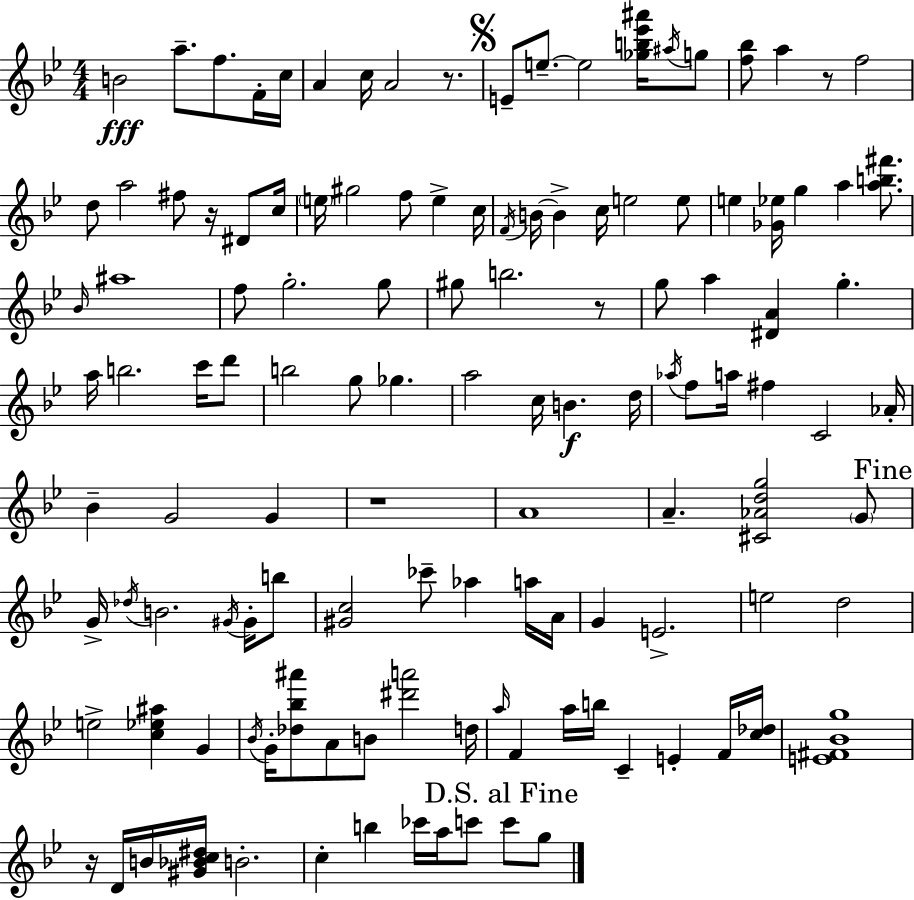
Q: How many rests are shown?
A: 6